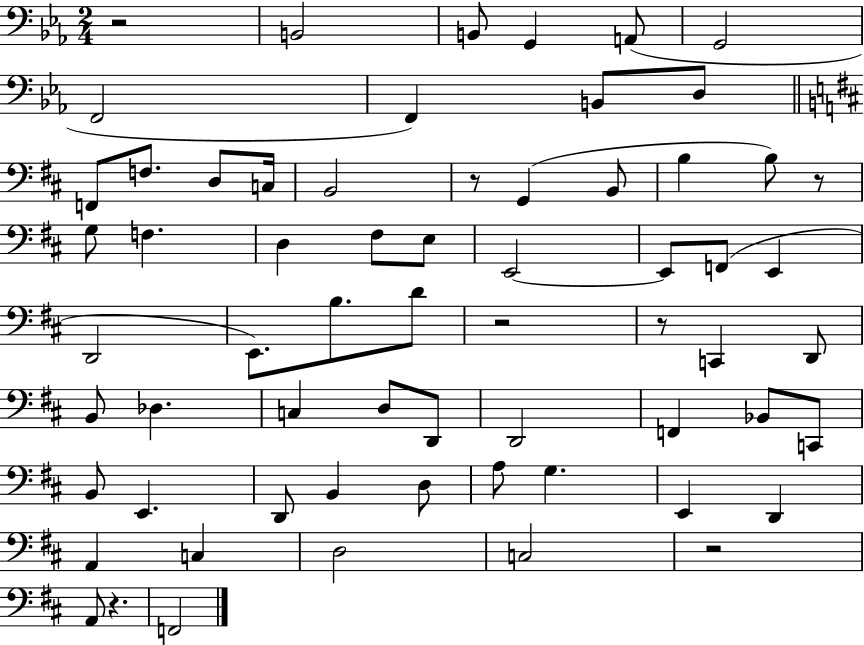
R/h B2/h B2/e G2/q A2/e G2/h F2/h F2/q B2/e D3/e F2/e F3/e. D3/e C3/s B2/h R/e G2/q B2/e B3/q B3/e R/e G3/e F3/q. D3/q F#3/e E3/e E2/h E2/e F2/e E2/q D2/h E2/e. B3/e. D4/e R/h R/e C2/q D2/e B2/e Db3/q. C3/q D3/e D2/e D2/h F2/q Bb2/e C2/e B2/e E2/q. D2/e B2/q D3/e A3/e G3/q. E2/q D2/q A2/q C3/q D3/h C3/h R/h A2/e R/q. F2/h